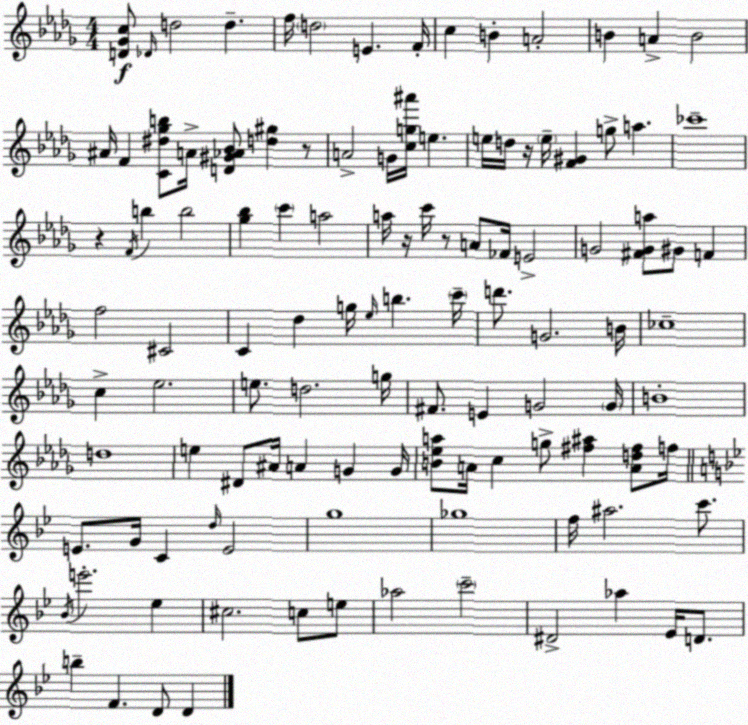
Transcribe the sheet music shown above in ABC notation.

X:1
T:
M:4/4
L:1/8
K:Bbm
!f![=DGc] {_D/2} =d4 !tenuto!=d3 | f/2 =d4 =E3 .F/2 | c2 .=B2 .=A4 | =B2 !accent!=A2 =B4 |
^A/2 F2 [C^dg=b] !accent!=A/2 [=D^G_A_B] [=d^g]2 z | !accent!=A4 =G/2 [c=g^a']/2 =e3 | =e/2 =d/2 z/2 !tenuto!=e/2 [F^G]2 !accent!=g =a3 | !tenuto!_c'8 |
z2 {/F/2} =b2 =b4 | [gb]2 c'2 =a4 | =a/2 z/2 c'/2 z =A _F/2 !accent!=E4 | =G4 [^F=G=a] ^G =F2 |
f4 ^C4 | C2 d2 =g/2 {e/2} =b3 !tenuto!c'/2 | =d'3/2 =G6 =B/2 | !tenuto!_c8 |
!accent!c2 e6 | =e3/2 =d6 =g/2 | ^F3/2 =E2 =G4 =G/2 | .=B8 |
=d8 | =e2 ^D ^A/2 =A2 =G2 =G/2 | [=Be=a] =A/2 c2 !accent!=g [^f^a]2 [=A=d^f] =f/2 ||
K:Bb
=E3/2 G/2 C2 {d/2} =E4 | g8 | _g8 | f/2 ^a6 c'3/2 |
{/B/2} .=e'6 _e2 | ^c6 =c =e | _a4 !tenuto!c'4 | !accent!^D4 _a2 E/2 =D3/2 |
!tenuto!=b2 F3 D D2 |]